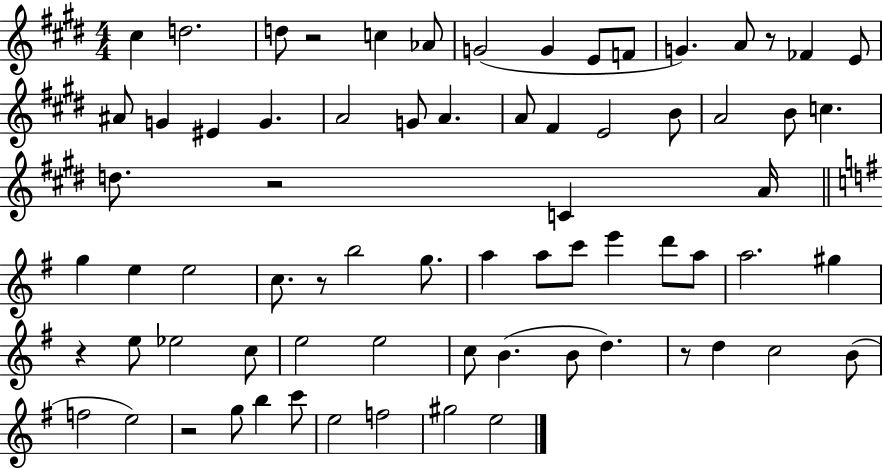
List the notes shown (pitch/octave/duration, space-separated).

C#5/q D5/h. D5/e R/h C5/q Ab4/e G4/h G4/q E4/e F4/e G4/q. A4/e R/e Fb4/q E4/e A#4/e G4/q E#4/q G4/q. A4/h G4/e A4/q. A4/e F#4/q E4/h B4/e A4/h B4/e C5/q. D5/e. R/h C4/q A4/s G5/q E5/q E5/h C5/e. R/e B5/h G5/e. A5/q A5/e C6/e E6/q D6/e A5/e A5/h. G#5/q R/q E5/e Eb5/h C5/e E5/h E5/h C5/e B4/q. B4/e D5/q. R/e D5/q C5/h B4/e F5/h E5/h R/h G5/e B5/q C6/e E5/h F5/h G#5/h E5/h